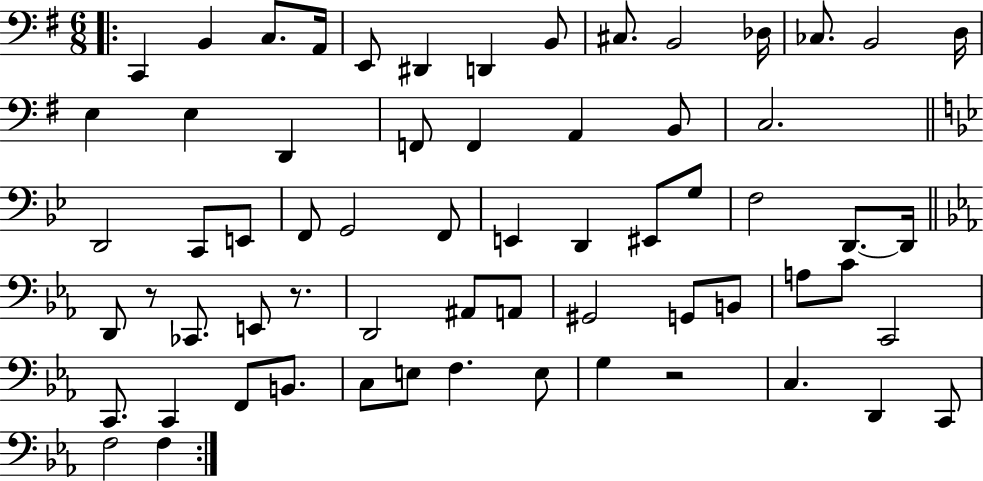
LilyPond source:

{
  \clef bass
  \numericTimeSignature
  \time 6/8
  \key g \major
  \repeat volta 2 { \bar ".|:" c,4 b,4 c8. a,16 | e,8 dis,4 d,4 b,8 | cis8. b,2 des16 | ces8. b,2 d16 | \break e4 e4 d,4 | f,8 f,4 a,4 b,8 | c2. | \bar "||" \break \key bes \major d,2 c,8 e,8 | f,8 g,2 f,8 | e,4 d,4 eis,8 g8 | f2 d,8.~ d,16 | \break \bar "||" \break \key c \minor d,8 r8 ces,8. e,8 r8. | d,2 ais,8 a,8 | gis,2 g,8 b,8 | a8 c'8 c,2 | \break c,8. c,4 f,8 b,8. | c8 e8 f4. e8 | g4 r2 | c4. d,4 c,8 | \break f2 f4 | }
}